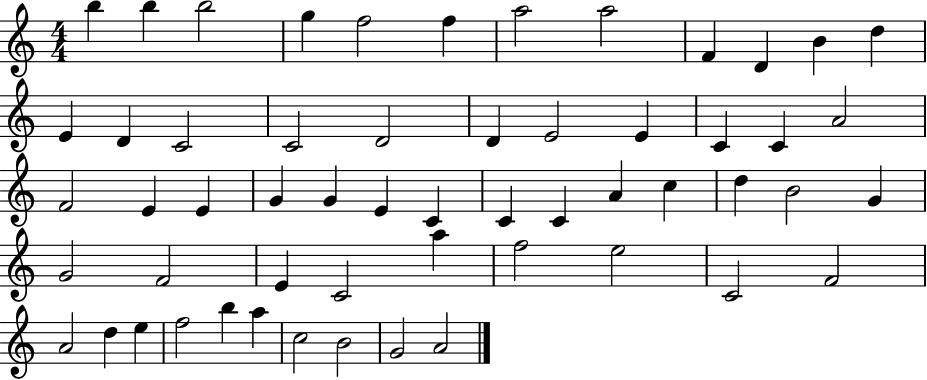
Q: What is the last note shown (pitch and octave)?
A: A4